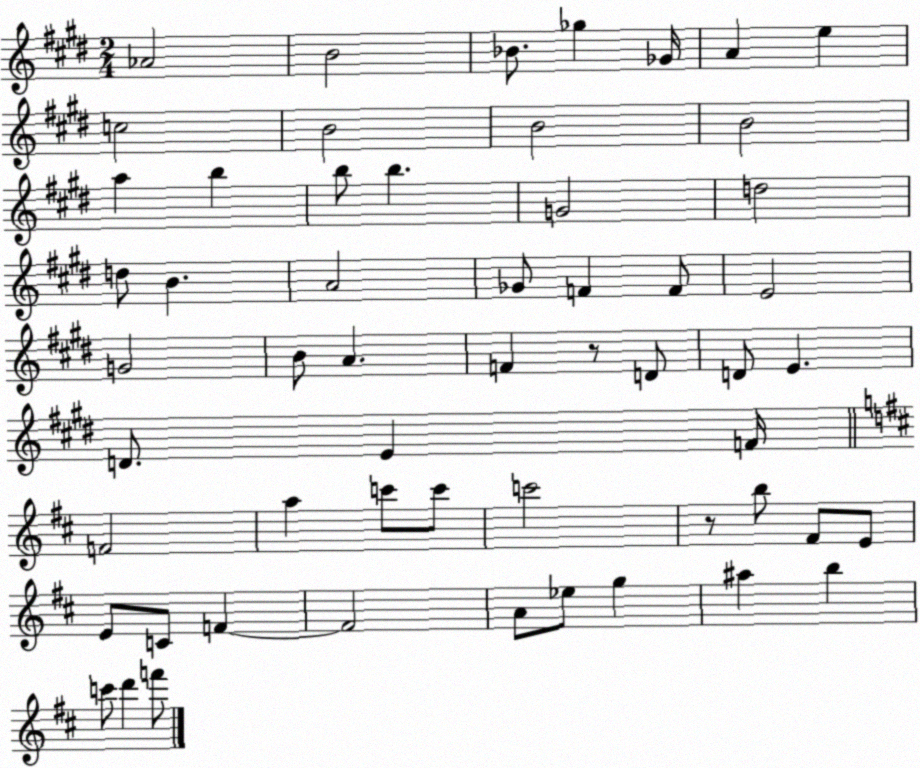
X:1
T:
M:2/4
L:1/8
K:E
_A4 | B4 | _B3/2 _g2 _G/2 | A2 e2 |
=c4 | B4 | B4 | B4 |
a2 b2 | b b3 | =G4 | =d4 |
=d B3 | A4 | _G =F2 =F | E4 |
=G4 | B A3 | =F2 z =D | =D E3 |
=D3/2 E2 =F/2 ||
K:D
=F4 | a2 =c' =c' | =c'4 | z b F E |
E =C =F2- | =F4 | A _e g2 | ^a2 b2 |
=c' d'2 =f' |]